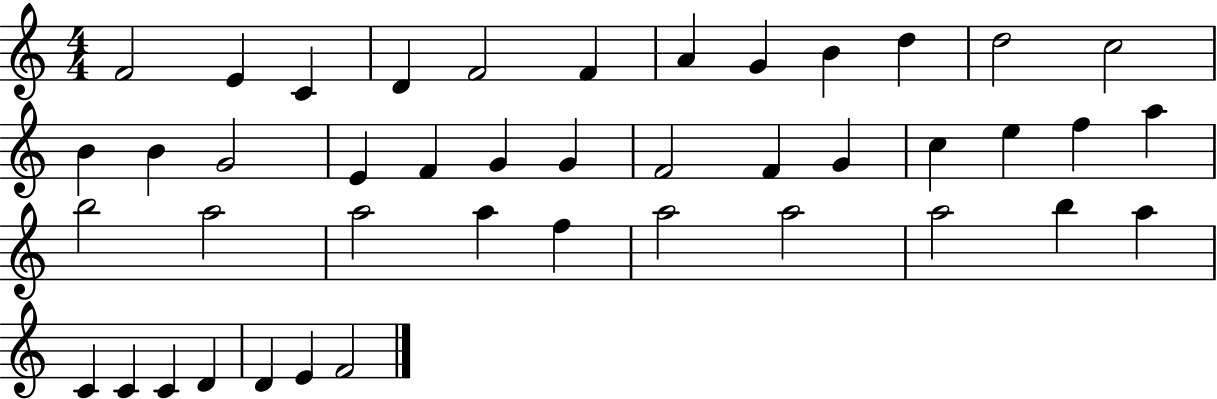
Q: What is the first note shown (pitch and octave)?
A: F4